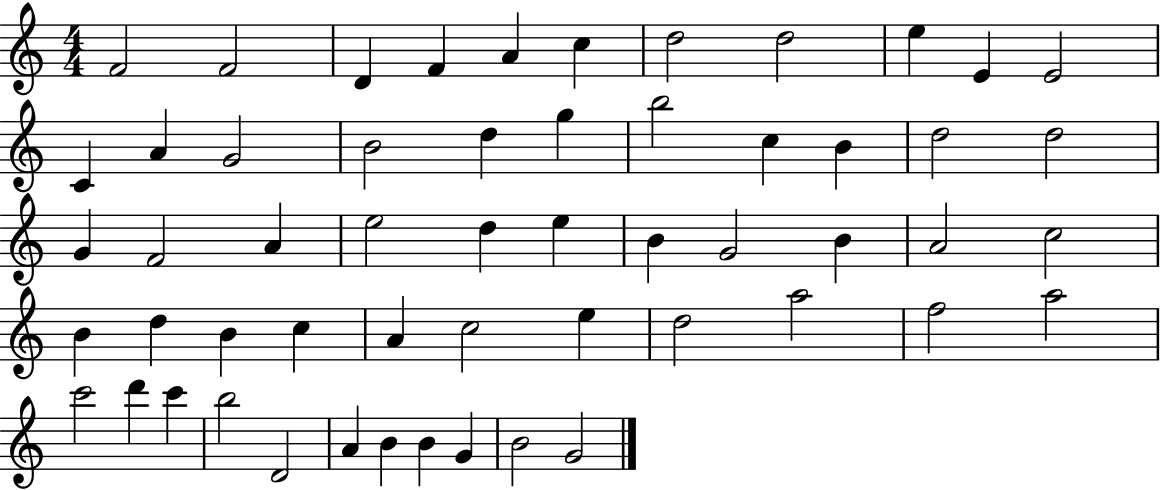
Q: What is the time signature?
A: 4/4